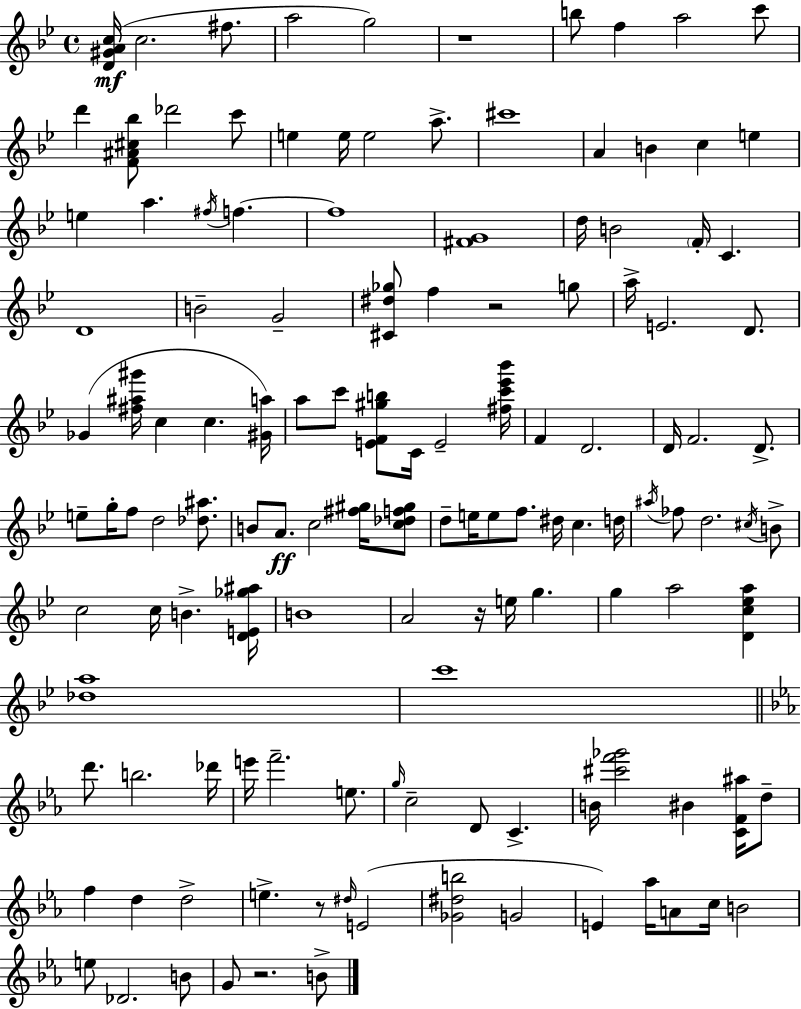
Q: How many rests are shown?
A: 5